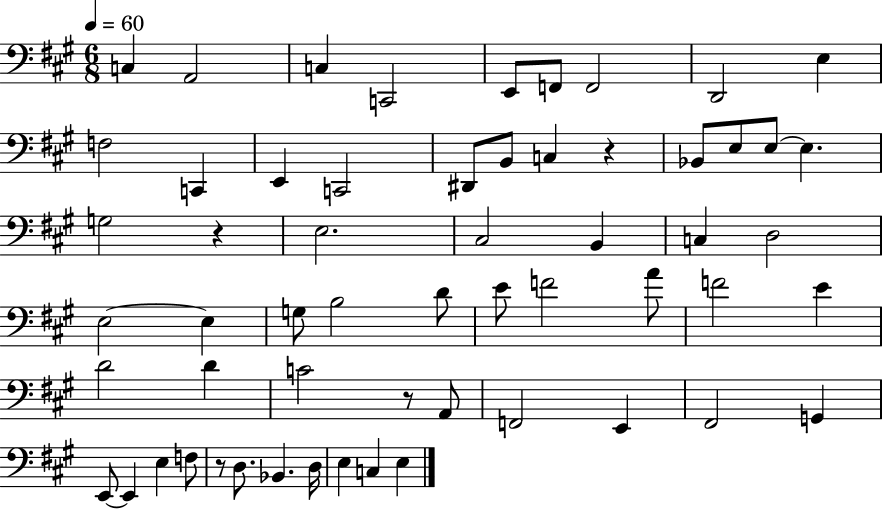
C3/q A2/h C3/q C2/h E2/e F2/e F2/h D2/h E3/q F3/h C2/q E2/q C2/h D#2/e B2/e C3/q R/q Bb2/e E3/e E3/e E3/q. G3/h R/q E3/h. C#3/h B2/q C3/q D3/h E3/h E3/q G3/e B3/h D4/e E4/e F4/h A4/e F4/h E4/q D4/h D4/q C4/h R/e A2/e F2/h E2/q F#2/h G2/q E2/e E2/q E3/q F3/e R/e D3/e. Bb2/q. D3/s E3/q C3/q E3/q